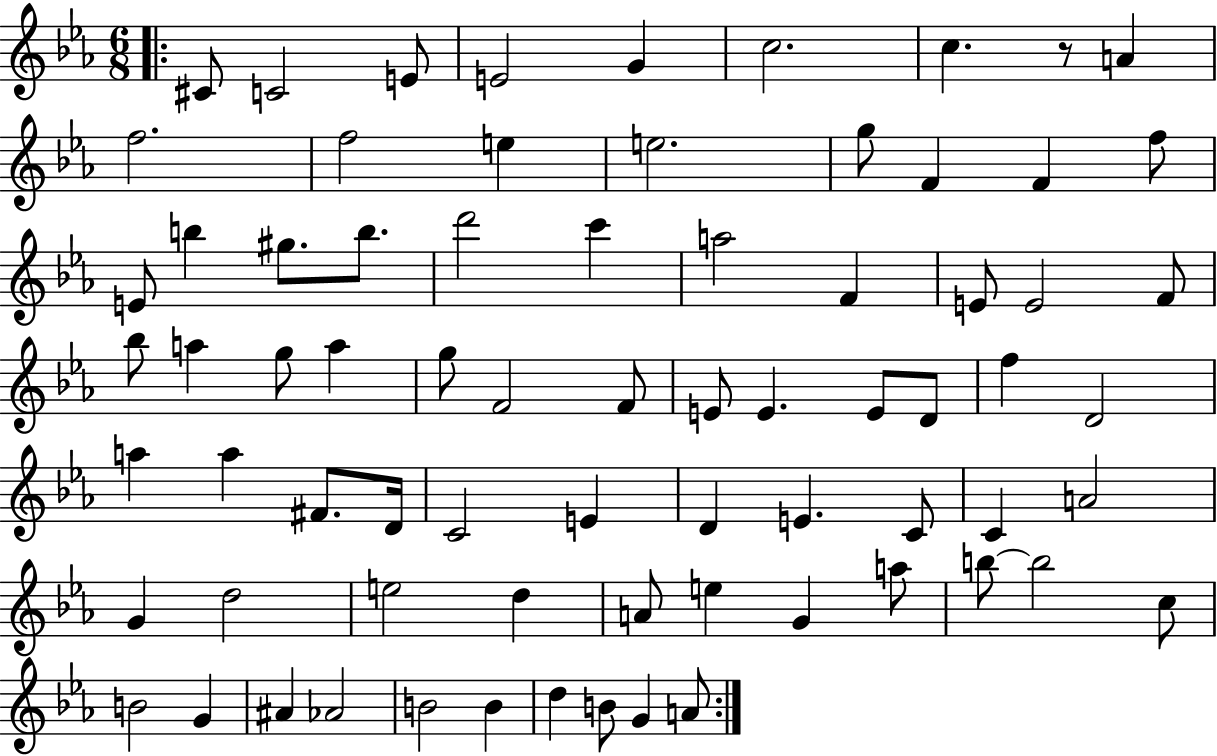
X:1
T:
M:6/8
L:1/8
K:Eb
|: ^C =C4 =E | =E4 G2 | c6 | c3 z =A2 |
f6 | f4 =e2 | =e6 | g F2 F2 f |
=E =b2 ^g3/2 =b3/2 | d'4 c'2 | =a4 F2 | =E =E4 F |
b =a2 g =a2 | g F4 F | =E =E3 =E D | f2 D4 |
=a2 =a2 ^F3/2 D/2 | C4 =E2 | D2 =E3 C | C2 =A4 |
G2 d4 | =e4 d2 | =A =e2 G2 =a | =b- =b4 c |
=B4 G2 | ^A2 _A4 | =B4 =B2 | d2 =B G2 =A :|